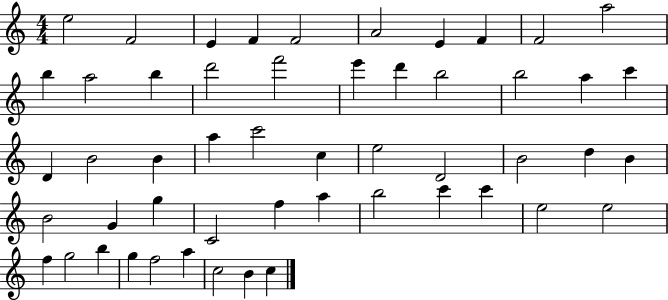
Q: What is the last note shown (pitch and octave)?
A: C5